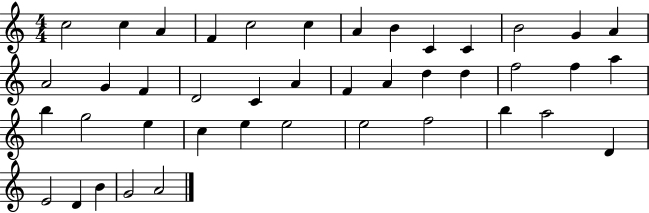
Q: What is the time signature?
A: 4/4